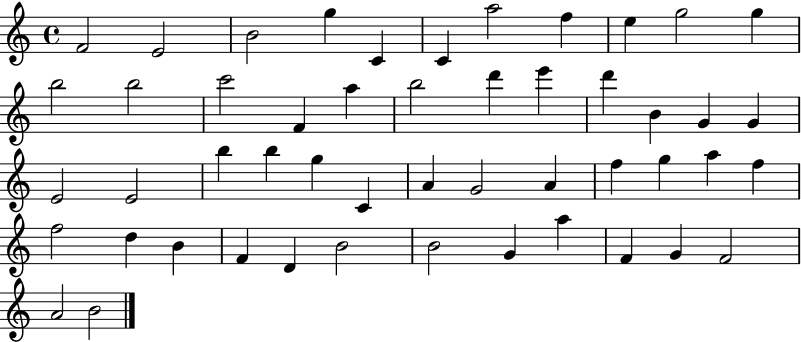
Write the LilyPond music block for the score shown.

{
  \clef treble
  \time 4/4
  \defaultTimeSignature
  \key c \major
  f'2 e'2 | b'2 g''4 c'4 | c'4 a''2 f''4 | e''4 g''2 g''4 | \break b''2 b''2 | c'''2 f'4 a''4 | b''2 d'''4 e'''4 | d'''4 b'4 g'4 g'4 | \break e'2 e'2 | b''4 b''4 g''4 c'4 | a'4 g'2 a'4 | f''4 g''4 a''4 f''4 | \break f''2 d''4 b'4 | f'4 d'4 b'2 | b'2 g'4 a''4 | f'4 g'4 f'2 | \break a'2 b'2 | \bar "|."
}